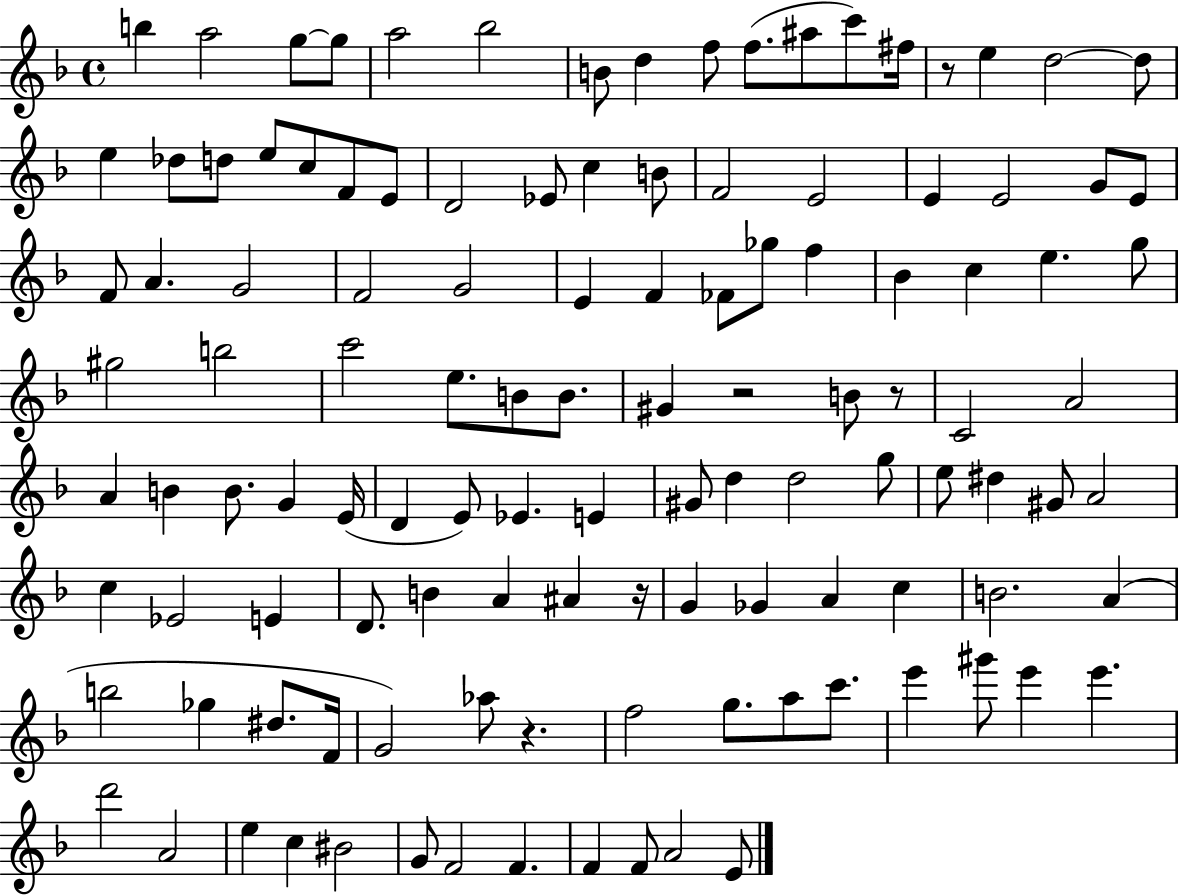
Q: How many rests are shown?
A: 5